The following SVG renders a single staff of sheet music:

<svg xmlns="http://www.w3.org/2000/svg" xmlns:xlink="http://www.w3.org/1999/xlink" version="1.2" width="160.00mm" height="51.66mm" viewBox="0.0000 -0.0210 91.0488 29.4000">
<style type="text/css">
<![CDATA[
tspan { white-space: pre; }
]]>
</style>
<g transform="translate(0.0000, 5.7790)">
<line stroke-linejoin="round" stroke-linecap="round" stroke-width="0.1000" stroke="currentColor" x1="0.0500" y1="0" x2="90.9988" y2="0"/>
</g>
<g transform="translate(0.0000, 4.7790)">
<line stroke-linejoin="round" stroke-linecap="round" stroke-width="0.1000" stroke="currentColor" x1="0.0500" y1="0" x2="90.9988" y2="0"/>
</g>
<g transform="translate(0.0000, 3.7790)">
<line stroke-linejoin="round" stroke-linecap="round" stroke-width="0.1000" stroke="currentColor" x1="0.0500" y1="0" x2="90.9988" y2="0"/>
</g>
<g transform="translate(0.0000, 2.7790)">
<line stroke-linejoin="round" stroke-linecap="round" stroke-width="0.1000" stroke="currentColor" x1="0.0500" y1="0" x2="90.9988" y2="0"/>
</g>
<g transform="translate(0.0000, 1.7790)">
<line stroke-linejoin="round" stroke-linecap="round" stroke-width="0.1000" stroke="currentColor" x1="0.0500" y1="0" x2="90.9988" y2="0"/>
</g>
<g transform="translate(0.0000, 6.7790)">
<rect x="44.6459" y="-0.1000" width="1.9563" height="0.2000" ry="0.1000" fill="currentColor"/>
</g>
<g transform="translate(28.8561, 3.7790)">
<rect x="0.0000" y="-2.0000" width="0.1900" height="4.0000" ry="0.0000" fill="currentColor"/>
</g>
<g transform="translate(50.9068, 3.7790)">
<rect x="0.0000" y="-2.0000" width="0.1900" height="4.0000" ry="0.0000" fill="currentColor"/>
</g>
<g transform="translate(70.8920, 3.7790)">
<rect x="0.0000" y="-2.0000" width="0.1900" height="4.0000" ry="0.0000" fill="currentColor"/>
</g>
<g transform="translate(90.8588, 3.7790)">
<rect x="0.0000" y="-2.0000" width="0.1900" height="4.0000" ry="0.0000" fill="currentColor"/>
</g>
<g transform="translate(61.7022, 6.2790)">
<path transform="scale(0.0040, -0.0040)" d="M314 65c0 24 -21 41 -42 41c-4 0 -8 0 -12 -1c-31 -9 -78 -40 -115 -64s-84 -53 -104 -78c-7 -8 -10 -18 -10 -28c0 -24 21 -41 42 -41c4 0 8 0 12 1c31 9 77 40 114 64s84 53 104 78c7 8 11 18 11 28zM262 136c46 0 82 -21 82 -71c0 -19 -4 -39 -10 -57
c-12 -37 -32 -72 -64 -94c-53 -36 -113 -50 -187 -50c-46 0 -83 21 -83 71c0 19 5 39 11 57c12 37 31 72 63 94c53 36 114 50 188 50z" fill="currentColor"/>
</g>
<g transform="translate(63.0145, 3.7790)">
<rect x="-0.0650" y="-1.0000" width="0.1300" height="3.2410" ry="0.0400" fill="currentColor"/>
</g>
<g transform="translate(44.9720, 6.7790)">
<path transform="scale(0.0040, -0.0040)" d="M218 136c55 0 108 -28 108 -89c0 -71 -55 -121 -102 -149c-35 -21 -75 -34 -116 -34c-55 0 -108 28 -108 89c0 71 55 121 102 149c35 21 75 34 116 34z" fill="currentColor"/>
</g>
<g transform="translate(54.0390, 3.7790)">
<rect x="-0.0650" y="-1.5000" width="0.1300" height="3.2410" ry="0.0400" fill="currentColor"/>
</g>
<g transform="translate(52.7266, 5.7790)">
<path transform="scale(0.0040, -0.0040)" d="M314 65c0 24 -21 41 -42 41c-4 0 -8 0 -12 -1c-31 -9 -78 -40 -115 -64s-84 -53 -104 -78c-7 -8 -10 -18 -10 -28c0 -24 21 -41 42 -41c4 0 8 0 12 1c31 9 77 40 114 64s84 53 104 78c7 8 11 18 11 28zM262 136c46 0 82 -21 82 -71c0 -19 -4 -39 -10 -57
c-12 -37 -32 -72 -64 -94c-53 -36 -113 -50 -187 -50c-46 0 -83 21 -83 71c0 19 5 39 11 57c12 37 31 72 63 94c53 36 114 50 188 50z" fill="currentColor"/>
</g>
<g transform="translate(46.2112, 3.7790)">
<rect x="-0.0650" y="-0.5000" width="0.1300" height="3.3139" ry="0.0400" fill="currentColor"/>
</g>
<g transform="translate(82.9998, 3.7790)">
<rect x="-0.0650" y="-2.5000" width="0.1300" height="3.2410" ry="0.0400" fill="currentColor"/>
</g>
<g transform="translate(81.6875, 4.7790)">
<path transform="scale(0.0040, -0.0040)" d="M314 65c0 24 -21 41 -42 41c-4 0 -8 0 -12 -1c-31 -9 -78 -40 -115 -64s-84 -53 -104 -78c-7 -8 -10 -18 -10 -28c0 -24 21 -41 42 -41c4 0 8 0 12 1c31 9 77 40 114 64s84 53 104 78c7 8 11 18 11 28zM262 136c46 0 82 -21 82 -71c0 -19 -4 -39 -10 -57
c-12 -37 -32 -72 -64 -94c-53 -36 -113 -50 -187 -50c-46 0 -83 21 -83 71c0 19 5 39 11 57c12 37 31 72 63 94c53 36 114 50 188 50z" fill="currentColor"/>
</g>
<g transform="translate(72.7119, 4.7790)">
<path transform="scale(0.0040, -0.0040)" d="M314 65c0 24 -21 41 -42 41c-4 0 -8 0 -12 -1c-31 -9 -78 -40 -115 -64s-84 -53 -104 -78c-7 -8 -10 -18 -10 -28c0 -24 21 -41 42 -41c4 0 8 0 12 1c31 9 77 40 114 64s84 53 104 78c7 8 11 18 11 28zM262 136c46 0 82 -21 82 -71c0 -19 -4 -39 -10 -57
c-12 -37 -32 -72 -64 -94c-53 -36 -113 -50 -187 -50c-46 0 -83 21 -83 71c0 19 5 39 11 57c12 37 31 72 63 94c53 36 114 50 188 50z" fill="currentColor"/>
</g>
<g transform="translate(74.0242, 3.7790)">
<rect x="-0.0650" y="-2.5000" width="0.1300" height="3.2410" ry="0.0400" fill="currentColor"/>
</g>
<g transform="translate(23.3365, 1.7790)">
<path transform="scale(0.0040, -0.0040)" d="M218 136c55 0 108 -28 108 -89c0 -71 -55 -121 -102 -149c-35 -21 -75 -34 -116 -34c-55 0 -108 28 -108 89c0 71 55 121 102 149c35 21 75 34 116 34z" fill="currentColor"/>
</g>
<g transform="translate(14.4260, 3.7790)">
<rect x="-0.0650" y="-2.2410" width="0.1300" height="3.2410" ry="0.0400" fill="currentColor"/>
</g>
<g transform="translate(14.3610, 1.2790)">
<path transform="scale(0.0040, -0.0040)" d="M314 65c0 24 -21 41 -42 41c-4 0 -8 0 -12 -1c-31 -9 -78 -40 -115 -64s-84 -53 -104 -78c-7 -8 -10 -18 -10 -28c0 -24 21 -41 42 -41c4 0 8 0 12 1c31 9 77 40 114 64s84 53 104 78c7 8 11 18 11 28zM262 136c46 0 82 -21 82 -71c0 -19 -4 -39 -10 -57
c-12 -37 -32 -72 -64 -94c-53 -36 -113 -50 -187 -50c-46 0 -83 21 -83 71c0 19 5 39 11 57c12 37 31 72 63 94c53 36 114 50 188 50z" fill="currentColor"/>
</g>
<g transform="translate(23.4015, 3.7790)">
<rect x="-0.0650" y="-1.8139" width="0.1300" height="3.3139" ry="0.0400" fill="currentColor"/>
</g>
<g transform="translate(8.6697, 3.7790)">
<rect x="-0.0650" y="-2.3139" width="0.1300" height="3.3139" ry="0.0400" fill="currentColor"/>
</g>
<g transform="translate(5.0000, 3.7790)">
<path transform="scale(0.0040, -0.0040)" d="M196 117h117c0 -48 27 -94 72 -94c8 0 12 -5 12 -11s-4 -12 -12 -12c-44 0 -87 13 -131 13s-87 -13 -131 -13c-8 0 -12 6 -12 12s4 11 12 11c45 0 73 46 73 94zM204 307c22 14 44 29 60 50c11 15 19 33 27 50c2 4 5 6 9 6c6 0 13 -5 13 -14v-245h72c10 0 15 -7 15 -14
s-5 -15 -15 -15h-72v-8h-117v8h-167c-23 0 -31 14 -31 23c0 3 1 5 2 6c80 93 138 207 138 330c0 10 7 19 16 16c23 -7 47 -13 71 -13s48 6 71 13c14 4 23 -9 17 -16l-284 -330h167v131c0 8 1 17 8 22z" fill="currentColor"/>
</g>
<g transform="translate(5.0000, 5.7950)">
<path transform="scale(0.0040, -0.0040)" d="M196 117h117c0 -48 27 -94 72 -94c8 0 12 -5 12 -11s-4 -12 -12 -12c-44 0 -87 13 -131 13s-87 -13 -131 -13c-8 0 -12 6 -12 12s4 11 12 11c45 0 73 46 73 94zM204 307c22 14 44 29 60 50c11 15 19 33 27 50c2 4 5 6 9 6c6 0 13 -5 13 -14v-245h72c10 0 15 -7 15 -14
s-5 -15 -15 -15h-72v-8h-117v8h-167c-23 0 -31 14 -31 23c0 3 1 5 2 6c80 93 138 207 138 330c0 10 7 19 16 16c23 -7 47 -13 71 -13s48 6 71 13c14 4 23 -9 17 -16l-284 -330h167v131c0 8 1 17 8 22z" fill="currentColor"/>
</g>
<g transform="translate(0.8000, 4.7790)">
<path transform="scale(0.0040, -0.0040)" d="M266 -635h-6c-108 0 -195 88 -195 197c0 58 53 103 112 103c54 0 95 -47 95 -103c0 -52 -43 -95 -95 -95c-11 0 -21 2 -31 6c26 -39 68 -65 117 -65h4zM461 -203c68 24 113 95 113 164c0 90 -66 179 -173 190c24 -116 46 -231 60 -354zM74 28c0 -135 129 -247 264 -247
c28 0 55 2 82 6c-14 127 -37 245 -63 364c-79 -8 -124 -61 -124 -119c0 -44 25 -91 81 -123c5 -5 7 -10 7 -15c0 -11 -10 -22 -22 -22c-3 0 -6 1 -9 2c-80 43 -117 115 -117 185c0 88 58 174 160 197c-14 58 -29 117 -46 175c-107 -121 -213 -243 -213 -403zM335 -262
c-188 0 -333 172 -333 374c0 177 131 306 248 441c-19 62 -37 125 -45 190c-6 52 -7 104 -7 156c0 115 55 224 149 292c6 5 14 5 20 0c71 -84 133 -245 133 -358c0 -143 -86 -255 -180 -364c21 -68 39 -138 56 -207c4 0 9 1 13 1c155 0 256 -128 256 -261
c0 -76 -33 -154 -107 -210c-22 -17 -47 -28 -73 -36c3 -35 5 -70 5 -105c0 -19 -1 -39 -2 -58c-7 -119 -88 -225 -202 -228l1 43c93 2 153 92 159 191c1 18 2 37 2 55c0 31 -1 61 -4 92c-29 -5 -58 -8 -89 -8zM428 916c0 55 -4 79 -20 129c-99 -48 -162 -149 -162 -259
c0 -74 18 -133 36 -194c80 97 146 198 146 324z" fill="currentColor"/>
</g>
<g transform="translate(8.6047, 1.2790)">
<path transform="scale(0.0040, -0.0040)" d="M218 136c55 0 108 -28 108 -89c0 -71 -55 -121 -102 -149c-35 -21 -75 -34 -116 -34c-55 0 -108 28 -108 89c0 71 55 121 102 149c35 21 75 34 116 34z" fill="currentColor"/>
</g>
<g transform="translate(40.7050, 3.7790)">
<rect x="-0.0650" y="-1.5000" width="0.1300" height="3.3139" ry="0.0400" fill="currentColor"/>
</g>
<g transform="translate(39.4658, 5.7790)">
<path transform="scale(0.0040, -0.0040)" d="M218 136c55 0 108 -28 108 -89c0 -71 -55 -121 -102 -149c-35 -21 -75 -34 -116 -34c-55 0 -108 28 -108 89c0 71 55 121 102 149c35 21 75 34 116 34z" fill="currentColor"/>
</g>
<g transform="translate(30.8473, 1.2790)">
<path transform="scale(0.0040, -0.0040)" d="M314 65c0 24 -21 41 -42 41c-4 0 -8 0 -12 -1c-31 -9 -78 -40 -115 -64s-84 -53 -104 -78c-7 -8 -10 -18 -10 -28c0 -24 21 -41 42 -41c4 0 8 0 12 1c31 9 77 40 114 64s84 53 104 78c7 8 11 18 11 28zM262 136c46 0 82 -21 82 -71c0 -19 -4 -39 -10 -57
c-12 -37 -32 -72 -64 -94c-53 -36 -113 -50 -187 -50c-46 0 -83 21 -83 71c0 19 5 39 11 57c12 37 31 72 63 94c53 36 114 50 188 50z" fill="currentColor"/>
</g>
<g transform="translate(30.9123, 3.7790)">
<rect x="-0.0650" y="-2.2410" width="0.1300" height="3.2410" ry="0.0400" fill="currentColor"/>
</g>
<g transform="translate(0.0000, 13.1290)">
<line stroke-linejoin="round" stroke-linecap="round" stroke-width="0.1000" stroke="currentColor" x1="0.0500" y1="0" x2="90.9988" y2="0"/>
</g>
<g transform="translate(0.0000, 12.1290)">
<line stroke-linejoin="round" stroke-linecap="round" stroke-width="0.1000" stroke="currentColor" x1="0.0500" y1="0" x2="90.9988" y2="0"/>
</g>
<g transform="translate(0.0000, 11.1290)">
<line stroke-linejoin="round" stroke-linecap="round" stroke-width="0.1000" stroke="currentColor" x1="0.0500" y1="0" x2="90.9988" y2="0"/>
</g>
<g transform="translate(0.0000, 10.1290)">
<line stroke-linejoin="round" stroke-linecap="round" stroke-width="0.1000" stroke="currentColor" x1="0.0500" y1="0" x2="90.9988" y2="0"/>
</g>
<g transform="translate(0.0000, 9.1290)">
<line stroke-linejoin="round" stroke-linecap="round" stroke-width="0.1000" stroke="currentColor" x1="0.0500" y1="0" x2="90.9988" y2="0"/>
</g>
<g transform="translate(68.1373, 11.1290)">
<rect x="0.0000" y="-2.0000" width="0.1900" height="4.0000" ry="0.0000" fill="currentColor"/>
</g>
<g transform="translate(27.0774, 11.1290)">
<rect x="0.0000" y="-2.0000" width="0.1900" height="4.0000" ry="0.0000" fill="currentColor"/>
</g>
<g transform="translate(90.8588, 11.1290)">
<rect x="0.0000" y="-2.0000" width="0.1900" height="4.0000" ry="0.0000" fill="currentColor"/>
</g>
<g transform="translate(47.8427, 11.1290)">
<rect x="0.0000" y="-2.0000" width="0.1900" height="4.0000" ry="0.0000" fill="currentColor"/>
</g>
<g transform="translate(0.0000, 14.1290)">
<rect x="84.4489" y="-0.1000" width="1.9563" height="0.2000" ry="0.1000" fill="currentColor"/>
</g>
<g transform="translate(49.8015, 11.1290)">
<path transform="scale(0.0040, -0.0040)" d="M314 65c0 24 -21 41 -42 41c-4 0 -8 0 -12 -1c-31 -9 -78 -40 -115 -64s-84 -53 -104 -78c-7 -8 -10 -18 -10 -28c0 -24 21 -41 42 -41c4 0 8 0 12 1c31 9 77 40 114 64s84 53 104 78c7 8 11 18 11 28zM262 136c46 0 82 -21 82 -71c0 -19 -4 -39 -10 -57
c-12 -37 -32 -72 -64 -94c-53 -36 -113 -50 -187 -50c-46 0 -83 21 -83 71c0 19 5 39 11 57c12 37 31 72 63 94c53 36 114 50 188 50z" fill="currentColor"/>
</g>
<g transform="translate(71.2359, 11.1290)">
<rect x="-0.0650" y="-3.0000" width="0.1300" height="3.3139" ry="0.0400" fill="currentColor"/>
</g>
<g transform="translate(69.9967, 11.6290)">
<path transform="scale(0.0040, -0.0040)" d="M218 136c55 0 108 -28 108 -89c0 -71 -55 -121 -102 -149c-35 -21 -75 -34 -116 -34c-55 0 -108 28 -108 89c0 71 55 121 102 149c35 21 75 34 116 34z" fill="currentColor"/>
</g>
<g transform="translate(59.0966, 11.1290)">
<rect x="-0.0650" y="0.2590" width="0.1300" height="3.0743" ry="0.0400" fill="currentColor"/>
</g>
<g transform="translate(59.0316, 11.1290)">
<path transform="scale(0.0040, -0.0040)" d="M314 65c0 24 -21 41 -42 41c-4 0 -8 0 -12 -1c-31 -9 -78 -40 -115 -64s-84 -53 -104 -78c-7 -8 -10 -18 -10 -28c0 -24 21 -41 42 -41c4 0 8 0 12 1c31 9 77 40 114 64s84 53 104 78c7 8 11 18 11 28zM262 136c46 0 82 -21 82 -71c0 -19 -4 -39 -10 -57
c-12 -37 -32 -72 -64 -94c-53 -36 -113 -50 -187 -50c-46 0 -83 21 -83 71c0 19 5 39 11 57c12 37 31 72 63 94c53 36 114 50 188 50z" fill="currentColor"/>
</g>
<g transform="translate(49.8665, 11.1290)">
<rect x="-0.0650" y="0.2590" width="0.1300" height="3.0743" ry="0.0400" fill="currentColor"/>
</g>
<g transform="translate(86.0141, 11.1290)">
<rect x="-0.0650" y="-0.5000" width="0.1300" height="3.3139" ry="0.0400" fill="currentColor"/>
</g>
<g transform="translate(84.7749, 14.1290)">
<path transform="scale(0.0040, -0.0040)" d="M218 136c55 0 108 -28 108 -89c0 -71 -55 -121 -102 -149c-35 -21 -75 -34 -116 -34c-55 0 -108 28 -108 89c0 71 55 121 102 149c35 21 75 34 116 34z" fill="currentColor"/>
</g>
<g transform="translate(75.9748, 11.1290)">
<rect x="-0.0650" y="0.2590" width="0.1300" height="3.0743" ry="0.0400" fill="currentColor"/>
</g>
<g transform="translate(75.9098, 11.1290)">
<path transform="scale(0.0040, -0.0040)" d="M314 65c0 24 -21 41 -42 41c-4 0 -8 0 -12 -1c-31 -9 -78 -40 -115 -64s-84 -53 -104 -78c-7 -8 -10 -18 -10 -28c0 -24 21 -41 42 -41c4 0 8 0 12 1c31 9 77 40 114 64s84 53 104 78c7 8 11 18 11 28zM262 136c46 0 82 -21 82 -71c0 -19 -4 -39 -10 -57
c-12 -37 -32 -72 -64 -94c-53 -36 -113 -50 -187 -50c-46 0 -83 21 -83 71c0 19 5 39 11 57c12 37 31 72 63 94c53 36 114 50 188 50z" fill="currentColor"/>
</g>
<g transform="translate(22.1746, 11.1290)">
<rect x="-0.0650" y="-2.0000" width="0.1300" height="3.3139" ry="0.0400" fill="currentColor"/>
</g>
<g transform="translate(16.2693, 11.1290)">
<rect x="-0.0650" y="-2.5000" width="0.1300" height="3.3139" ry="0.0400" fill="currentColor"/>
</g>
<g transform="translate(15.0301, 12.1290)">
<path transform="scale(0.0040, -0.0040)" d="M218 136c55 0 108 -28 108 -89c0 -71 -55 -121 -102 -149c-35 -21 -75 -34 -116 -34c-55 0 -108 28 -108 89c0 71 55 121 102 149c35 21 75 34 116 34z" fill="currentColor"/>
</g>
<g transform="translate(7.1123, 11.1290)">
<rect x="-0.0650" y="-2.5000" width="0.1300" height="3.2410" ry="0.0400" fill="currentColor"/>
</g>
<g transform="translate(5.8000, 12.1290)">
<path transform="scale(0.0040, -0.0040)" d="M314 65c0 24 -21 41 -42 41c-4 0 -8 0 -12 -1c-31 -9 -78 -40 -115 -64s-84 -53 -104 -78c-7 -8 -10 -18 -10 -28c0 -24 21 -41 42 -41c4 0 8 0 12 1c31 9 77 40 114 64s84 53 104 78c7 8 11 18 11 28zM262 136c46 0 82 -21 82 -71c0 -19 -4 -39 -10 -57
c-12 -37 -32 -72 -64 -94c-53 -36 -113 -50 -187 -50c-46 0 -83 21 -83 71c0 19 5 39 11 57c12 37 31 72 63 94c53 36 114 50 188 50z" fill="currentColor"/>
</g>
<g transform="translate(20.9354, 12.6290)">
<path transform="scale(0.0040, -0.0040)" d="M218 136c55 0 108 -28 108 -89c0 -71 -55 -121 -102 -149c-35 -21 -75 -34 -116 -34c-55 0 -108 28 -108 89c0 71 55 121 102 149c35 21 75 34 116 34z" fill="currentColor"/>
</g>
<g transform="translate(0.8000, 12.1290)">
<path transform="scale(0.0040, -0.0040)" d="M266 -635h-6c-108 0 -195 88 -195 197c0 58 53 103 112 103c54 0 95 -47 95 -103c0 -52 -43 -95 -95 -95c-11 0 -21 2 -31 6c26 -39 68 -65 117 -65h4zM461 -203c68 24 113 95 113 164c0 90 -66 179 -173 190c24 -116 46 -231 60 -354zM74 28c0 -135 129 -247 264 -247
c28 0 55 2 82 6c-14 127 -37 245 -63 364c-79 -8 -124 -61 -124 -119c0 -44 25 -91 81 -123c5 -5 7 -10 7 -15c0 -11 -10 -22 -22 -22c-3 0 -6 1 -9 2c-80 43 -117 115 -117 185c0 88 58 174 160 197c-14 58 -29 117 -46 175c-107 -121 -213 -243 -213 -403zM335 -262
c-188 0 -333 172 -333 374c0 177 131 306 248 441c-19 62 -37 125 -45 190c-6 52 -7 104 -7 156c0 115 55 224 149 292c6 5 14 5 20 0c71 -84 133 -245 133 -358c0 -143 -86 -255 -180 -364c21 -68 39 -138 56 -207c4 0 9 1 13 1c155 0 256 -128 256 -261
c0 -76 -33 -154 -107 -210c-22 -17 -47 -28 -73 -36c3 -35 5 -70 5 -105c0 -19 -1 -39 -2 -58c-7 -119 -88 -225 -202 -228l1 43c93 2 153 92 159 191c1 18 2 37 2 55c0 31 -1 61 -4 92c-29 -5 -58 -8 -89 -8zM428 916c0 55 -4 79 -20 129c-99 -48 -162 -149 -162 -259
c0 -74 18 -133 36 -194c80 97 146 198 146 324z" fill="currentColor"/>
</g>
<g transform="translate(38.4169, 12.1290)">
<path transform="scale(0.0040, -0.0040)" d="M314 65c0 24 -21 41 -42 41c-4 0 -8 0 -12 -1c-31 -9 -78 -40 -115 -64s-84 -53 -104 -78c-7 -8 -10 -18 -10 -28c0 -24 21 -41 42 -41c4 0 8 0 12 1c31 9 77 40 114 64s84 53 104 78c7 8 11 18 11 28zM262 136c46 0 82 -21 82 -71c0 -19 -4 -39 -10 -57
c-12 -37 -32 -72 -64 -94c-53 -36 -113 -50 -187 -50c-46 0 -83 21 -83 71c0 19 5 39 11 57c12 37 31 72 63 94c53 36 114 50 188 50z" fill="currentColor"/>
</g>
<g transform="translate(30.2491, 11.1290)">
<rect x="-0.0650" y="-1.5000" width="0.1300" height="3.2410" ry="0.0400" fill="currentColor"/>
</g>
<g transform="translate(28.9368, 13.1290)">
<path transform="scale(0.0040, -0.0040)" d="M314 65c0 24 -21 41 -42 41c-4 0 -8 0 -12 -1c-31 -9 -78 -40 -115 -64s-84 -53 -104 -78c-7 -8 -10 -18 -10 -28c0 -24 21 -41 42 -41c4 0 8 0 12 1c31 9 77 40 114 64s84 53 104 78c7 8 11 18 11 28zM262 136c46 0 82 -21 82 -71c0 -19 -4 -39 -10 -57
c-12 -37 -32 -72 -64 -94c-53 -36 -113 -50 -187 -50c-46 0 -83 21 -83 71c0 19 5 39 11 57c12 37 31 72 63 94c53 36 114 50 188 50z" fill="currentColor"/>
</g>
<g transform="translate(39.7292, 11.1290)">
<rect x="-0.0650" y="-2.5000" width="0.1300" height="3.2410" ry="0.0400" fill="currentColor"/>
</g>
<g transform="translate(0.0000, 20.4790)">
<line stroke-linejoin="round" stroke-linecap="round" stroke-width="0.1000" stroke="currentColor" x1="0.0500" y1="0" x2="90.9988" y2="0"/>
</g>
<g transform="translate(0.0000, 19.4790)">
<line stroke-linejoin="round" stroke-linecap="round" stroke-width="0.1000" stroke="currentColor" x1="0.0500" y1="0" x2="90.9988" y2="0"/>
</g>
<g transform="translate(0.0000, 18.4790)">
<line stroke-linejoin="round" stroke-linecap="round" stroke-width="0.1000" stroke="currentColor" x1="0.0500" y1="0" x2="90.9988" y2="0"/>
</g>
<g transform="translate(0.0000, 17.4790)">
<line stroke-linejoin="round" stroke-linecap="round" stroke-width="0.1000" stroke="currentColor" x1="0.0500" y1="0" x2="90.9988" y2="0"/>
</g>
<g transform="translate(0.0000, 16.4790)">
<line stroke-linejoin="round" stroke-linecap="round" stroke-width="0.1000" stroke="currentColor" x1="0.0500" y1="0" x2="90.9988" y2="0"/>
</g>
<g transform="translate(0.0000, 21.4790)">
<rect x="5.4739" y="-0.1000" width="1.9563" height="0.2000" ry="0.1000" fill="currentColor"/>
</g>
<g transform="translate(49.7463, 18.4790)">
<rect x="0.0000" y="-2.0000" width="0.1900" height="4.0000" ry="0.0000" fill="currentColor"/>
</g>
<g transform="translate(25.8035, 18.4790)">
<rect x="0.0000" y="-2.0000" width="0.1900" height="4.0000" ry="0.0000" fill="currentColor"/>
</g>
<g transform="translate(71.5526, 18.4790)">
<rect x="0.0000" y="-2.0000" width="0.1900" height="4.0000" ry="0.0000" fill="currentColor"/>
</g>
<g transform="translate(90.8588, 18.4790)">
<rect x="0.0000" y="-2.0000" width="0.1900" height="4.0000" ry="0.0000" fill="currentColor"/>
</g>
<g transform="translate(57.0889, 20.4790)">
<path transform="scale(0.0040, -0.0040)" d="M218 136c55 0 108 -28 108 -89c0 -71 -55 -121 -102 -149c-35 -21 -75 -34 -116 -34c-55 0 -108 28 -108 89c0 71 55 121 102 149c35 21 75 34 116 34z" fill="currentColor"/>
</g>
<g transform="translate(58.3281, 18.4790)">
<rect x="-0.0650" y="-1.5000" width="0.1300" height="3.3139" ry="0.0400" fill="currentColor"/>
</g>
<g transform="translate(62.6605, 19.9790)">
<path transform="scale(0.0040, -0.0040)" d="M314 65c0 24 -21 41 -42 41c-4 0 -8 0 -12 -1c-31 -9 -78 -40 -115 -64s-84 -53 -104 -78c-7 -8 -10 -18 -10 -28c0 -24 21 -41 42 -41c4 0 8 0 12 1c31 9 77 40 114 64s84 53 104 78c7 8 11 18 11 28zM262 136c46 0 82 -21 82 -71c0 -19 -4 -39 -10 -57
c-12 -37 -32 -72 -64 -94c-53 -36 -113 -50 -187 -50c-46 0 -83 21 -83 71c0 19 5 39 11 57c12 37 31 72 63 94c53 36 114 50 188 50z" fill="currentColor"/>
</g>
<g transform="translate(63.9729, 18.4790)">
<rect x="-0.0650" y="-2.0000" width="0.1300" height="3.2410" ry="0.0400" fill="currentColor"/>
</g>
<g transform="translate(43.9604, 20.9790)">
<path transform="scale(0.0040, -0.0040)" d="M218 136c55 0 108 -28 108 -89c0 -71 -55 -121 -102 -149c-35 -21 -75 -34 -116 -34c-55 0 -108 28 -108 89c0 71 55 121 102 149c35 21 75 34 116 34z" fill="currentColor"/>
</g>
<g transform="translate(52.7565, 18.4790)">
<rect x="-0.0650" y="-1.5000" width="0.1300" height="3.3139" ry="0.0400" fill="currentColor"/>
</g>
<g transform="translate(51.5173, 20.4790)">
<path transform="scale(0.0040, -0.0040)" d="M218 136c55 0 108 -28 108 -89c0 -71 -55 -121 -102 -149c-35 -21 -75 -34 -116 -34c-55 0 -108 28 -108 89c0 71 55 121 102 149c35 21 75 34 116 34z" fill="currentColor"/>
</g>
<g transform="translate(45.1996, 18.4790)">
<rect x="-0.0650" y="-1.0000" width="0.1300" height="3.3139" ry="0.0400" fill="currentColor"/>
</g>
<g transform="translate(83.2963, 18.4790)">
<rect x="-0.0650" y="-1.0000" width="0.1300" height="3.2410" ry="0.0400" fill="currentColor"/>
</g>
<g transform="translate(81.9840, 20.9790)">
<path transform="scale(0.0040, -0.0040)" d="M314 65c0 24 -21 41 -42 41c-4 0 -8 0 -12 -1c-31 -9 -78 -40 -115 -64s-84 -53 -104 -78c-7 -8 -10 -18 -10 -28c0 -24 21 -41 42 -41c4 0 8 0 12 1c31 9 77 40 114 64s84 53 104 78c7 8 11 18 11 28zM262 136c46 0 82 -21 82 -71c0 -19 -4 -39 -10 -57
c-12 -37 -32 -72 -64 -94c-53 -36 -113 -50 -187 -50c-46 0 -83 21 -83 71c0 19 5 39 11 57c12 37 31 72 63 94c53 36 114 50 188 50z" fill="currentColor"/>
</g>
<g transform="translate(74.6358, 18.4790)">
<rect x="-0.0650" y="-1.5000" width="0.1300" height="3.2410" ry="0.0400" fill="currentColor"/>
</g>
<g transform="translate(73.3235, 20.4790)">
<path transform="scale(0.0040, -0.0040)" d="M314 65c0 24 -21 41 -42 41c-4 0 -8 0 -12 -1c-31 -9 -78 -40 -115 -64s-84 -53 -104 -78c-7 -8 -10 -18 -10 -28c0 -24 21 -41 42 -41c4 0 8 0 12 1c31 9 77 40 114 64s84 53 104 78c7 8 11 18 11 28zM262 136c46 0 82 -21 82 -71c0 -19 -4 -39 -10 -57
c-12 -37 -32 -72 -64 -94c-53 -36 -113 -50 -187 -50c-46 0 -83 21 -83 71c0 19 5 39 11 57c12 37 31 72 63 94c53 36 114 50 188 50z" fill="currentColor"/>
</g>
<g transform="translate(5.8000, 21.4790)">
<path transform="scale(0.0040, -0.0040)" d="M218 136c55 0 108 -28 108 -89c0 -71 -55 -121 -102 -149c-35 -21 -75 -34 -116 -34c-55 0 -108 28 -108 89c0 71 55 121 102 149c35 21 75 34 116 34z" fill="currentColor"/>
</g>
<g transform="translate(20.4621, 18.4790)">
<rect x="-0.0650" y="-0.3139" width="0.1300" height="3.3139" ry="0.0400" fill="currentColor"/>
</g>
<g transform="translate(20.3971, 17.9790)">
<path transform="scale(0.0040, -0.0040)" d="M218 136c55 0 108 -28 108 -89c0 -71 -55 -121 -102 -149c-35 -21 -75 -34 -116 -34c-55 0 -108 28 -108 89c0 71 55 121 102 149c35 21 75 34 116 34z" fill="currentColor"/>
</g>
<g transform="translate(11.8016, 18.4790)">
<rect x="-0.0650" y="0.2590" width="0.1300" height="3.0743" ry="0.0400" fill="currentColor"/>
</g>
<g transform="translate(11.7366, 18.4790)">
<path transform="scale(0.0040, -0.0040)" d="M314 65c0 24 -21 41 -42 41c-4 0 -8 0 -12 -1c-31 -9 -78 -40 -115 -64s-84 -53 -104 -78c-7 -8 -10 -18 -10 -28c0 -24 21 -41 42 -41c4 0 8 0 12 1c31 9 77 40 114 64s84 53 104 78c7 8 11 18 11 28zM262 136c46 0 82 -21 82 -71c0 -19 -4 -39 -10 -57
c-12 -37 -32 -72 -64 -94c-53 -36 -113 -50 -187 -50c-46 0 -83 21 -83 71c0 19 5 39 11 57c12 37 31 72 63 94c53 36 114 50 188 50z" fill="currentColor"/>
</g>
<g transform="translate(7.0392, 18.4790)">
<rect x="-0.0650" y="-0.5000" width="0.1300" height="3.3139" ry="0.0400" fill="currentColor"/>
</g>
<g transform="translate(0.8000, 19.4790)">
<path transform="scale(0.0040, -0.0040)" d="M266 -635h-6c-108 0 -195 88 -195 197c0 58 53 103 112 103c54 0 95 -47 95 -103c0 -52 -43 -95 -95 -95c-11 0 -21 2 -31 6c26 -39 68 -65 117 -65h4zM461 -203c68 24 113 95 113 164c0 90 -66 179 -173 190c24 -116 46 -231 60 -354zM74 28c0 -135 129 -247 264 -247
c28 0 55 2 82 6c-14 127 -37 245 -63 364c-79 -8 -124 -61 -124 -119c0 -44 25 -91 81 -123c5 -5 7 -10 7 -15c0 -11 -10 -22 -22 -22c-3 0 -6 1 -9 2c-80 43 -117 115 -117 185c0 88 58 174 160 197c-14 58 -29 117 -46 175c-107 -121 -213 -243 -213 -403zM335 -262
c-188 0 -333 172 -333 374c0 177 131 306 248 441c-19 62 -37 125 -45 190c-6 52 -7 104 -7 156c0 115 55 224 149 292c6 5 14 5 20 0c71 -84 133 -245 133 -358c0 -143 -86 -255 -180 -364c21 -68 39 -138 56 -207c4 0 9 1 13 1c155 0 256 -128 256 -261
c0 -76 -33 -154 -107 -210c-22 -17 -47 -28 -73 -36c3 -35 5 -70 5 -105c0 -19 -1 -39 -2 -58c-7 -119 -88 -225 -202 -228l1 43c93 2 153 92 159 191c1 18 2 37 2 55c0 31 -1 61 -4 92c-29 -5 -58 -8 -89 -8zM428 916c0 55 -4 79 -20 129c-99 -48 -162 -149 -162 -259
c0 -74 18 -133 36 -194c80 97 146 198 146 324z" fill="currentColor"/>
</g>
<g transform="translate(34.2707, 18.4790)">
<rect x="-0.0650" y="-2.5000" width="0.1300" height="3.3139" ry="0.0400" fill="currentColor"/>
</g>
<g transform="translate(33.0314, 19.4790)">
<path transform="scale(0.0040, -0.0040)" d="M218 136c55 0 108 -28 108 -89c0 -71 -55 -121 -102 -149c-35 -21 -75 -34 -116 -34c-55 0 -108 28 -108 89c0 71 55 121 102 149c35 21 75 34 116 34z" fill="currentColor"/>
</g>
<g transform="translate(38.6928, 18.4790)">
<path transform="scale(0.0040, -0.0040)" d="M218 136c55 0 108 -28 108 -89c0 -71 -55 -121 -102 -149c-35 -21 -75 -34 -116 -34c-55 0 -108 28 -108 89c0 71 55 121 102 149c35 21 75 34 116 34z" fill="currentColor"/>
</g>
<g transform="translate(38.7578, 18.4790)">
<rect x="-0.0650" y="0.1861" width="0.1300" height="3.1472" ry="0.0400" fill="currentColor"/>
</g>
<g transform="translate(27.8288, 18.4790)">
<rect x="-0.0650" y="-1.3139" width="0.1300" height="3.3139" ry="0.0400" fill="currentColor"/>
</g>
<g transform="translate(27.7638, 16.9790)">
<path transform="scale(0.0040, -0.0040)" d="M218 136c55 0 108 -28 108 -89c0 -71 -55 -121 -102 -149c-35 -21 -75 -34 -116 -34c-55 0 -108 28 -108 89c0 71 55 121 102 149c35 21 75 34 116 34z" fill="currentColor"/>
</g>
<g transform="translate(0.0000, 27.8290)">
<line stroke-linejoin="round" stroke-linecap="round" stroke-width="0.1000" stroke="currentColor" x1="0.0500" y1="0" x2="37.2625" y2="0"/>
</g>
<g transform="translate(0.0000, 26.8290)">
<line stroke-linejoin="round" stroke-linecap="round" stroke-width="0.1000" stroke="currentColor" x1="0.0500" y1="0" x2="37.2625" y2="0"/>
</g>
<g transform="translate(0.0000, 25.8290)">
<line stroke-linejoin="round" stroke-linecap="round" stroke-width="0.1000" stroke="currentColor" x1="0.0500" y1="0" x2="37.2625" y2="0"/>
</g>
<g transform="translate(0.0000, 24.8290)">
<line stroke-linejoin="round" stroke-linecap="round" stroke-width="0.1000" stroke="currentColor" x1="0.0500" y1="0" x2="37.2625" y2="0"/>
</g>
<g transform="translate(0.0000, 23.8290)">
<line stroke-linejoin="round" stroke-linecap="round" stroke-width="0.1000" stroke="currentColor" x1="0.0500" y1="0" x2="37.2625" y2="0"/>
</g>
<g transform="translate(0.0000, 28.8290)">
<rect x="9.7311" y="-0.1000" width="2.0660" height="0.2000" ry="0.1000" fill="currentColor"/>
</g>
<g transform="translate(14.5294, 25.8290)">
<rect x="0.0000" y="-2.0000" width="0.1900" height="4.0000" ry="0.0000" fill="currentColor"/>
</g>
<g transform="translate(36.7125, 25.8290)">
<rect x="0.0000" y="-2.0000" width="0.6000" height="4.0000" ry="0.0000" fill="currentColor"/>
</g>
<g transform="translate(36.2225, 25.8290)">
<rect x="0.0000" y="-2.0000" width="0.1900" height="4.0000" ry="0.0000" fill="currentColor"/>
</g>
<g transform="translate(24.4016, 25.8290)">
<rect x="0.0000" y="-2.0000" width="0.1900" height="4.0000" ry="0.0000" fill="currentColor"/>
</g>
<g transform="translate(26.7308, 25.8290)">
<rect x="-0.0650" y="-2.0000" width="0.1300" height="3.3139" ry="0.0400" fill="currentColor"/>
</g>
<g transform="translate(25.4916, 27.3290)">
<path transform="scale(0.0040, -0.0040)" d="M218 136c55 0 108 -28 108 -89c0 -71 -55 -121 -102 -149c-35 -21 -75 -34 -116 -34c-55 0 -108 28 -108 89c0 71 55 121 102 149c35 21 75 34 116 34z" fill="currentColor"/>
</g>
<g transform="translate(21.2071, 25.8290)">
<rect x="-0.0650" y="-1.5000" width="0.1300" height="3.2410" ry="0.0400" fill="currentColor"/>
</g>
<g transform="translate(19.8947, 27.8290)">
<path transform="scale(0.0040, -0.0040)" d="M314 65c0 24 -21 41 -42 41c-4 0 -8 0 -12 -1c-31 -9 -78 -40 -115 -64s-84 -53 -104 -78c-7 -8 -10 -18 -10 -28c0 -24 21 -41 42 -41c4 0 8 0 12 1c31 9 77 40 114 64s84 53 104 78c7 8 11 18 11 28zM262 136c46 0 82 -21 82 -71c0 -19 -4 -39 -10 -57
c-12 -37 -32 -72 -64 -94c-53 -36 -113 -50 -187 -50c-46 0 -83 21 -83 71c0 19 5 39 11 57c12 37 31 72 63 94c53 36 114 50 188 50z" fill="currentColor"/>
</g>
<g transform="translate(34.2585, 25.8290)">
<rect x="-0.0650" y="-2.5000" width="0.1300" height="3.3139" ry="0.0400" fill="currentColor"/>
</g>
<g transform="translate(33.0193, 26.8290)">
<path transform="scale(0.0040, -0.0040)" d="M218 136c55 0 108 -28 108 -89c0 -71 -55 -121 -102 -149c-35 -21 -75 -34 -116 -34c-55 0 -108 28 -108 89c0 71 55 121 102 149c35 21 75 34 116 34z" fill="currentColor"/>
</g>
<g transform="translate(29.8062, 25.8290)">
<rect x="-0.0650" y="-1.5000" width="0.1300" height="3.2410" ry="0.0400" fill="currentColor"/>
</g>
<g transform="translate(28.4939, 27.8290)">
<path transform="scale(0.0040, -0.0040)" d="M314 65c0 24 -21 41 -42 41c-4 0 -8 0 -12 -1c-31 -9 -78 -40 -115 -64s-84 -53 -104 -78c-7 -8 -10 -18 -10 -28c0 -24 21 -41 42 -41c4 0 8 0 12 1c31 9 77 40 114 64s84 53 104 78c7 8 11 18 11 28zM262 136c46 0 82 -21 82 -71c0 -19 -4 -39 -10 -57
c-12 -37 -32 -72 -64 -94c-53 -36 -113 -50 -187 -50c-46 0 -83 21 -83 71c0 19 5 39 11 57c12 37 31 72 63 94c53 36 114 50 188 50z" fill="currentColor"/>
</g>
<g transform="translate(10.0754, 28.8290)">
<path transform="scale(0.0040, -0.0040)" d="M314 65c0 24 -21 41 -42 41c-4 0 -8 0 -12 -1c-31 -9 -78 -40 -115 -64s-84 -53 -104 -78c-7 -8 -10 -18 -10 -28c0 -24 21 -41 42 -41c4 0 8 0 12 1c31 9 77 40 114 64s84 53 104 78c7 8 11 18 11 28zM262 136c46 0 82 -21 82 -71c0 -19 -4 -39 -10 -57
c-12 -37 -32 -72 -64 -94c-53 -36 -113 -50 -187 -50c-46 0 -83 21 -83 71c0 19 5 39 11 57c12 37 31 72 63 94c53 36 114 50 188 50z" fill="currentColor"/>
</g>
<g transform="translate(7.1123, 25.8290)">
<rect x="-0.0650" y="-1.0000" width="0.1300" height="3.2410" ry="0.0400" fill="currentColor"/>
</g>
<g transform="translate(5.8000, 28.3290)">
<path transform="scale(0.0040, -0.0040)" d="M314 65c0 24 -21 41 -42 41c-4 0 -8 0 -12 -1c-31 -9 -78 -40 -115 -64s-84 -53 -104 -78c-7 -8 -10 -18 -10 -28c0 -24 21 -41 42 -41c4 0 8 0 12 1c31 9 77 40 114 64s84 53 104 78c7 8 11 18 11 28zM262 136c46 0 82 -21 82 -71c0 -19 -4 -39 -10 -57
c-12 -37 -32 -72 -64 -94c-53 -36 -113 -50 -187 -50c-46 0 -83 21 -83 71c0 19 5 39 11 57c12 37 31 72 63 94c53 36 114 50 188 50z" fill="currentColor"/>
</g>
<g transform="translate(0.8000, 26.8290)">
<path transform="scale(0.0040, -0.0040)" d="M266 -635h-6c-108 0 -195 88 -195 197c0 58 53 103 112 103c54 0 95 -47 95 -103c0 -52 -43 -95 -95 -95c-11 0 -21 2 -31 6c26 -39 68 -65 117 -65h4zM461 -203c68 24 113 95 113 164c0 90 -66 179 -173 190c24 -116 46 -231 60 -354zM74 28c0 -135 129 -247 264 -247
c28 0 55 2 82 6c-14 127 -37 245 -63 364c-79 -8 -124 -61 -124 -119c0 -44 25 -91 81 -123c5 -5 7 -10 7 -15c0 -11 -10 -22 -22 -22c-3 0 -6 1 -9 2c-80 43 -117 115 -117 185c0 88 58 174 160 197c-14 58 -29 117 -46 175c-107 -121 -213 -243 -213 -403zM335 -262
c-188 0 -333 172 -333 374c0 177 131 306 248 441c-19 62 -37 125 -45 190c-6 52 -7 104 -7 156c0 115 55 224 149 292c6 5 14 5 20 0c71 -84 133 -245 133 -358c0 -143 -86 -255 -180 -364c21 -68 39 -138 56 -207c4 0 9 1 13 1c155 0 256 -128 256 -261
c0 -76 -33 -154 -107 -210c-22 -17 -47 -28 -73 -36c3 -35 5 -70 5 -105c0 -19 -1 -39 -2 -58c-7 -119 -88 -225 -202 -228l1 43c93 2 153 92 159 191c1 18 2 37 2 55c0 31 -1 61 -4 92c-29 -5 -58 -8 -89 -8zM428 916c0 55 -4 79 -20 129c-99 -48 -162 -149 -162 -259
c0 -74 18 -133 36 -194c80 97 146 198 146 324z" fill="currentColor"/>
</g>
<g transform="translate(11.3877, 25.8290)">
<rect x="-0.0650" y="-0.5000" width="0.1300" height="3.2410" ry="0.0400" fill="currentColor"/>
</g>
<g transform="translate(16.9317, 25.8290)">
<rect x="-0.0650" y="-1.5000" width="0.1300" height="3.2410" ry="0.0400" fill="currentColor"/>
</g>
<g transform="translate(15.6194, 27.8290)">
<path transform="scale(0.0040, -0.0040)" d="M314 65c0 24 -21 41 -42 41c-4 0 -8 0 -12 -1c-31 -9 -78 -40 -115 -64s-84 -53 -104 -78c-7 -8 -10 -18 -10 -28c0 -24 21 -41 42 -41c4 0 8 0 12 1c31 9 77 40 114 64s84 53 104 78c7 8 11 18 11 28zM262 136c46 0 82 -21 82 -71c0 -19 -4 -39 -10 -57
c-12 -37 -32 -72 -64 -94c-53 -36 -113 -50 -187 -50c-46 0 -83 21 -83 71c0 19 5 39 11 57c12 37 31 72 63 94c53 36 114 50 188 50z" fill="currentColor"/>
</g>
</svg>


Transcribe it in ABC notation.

X:1
T:
M:4/4
L:1/8
K:C
g2 g4 f2 | g4 E2 C2 | E4 D4 | G4 G4 |
G4 G2 F2 | E4 G4 | B4 B4 | A2 B4 C2 |
C2 B4 c2 | e2 G2 B2 D2 | E2 E2 F4 | E4 D4 |
D4 C4 | E4 E4 | F2 E4 G2 |]